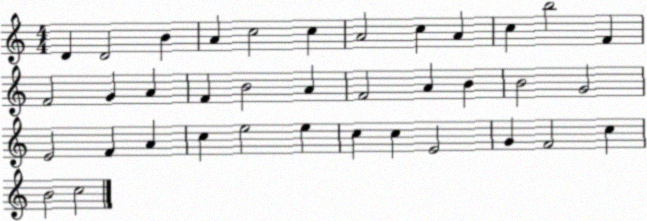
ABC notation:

X:1
T:
M:4/4
L:1/8
K:C
D2 D4 B2 | A2 c4 c2 | A4 c2 A2 | c2 b4 F2 |
F4 G2 A2 | F2 B4 A2 | F4 A2 B2 | B4 G4 |
E4 F2 A2 | c2 e4 e2 | c2 c2 E4 | G2 F4 c2 |
B4 c4 |]